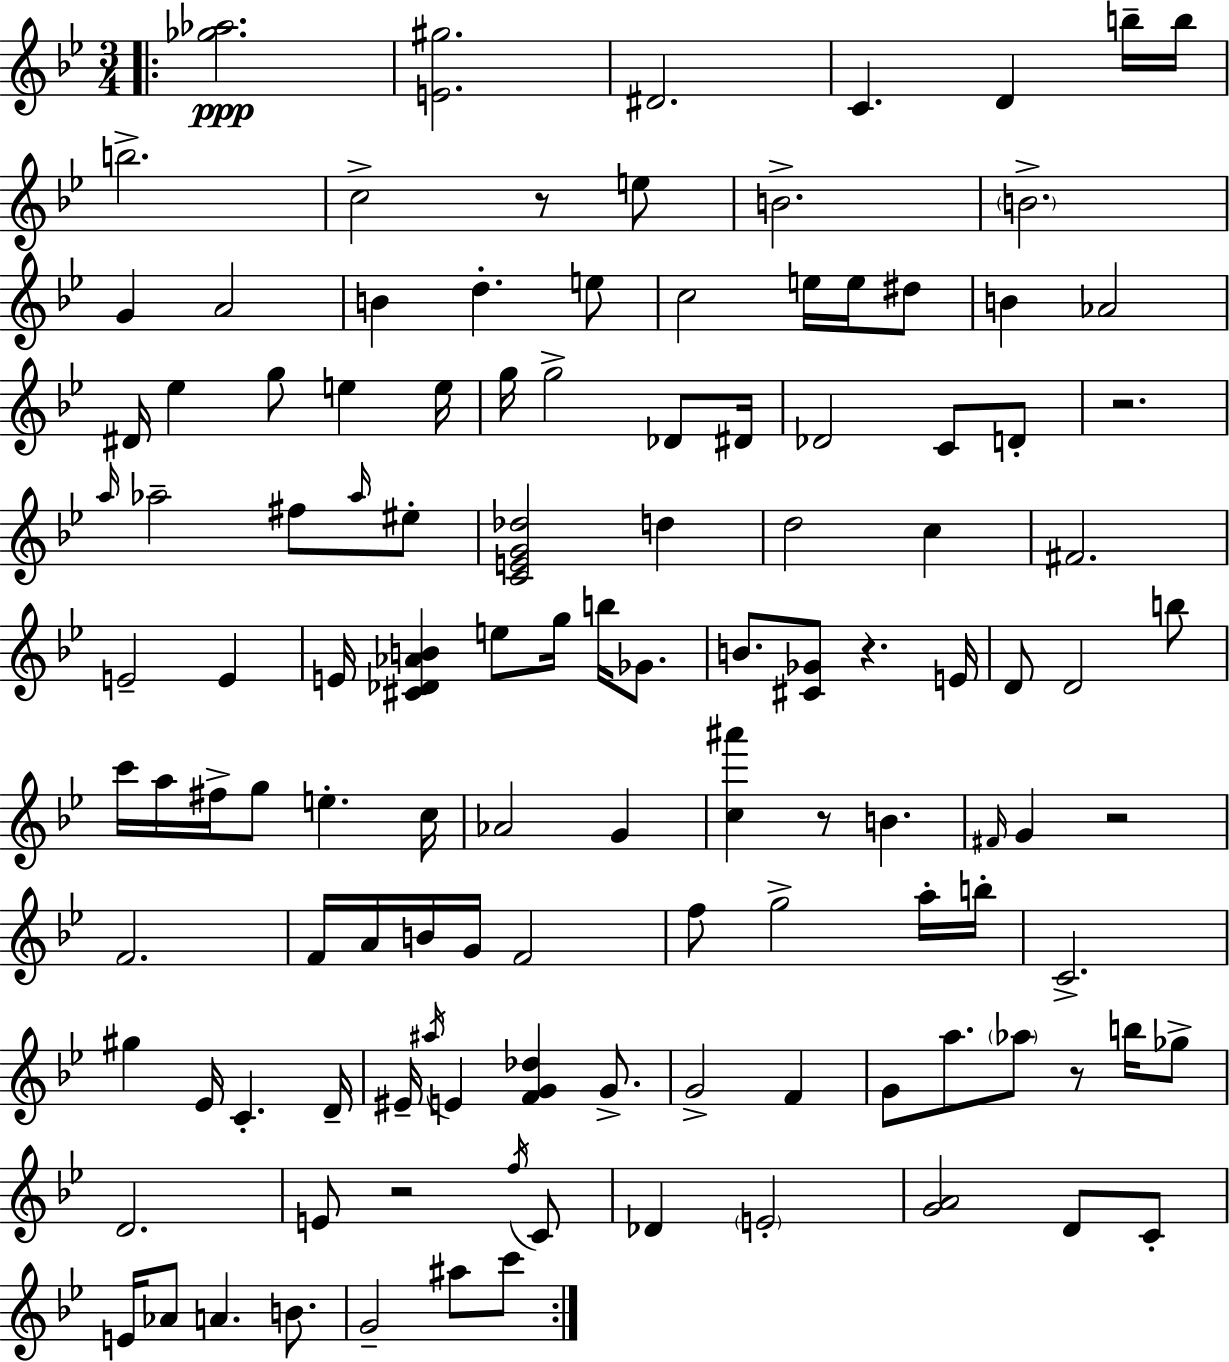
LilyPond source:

{
  \clef treble
  \numericTimeSignature
  \time 3/4
  \key g \minor
  \repeat volta 2 { \bar ".|:" <ges'' aes''>2.\ppp | <e' gis''>2. | dis'2. | c'4. d'4 b''16-- b''16 | \break b''2.-> | c''2-> r8 e''8 | b'2.-> | \parenthesize b'2.-> | \break g'4 a'2 | b'4 d''4.-. e''8 | c''2 e''16 e''16 dis''8 | b'4 aes'2 | \break dis'16 ees''4 g''8 e''4 e''16 | g''16 g''2-> des'8 dis'16 | des'2 c'8 d'8-. | r2. | \break \grace { a''16 } aes''2-- fis''8 \grace { aes''16 } eis''8-. | <c' e' g' des''>2 d''4 | d''2 c''4 | fis'2. | \break e'2-- e'4 | e'16 <cis' des' aes' b'>4 e''8 g''16 b''16 ges'8. | b'8. <cis' ges'>8 r4. e'16 | d'8 d'2 b''8 | \break c'''16 a''16 fis''16-> g''8 e''4.-. c''16 | aes'2 g'4 | <c'' ais'''>4 r8 b'4. | \grace { fis'16 } g'4 r2 | \break f'2. | f'16 a'16 b'16 g'16 f'2 | f''8 g''2-> a''16-. b''16-. | c'2.-> | \break gis''4 ees'16 c'4.-. d'16-- | eis'16-- \acciaccatura { ais''16 } e'4 <f' g' des''>4 g'8.-> | g'2-> f'4 | g'8 a''8. \parenthesize aes''8 r8 b''16 ges''8-> | \break d'2. | e'8 r2 \acciaccatura { f''16 } c'8 | des'4 \parenthesize e'2-. | <g' a'>2 d'8 c'8-. | \break e'16 aes'8 a'4. b'8. | g'2-- ais''8 c'''8 | }
}